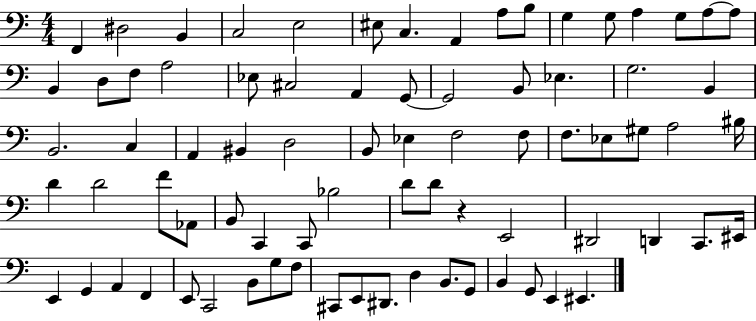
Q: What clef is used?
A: bass